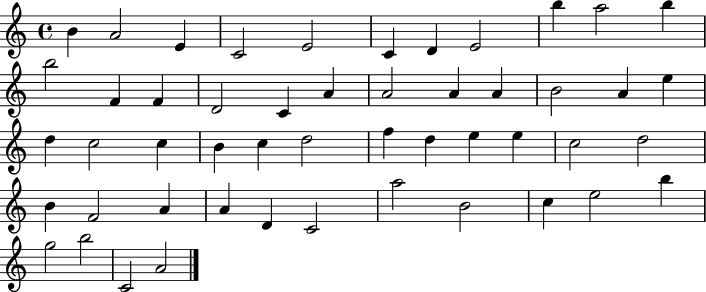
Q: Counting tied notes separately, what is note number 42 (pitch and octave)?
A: A5